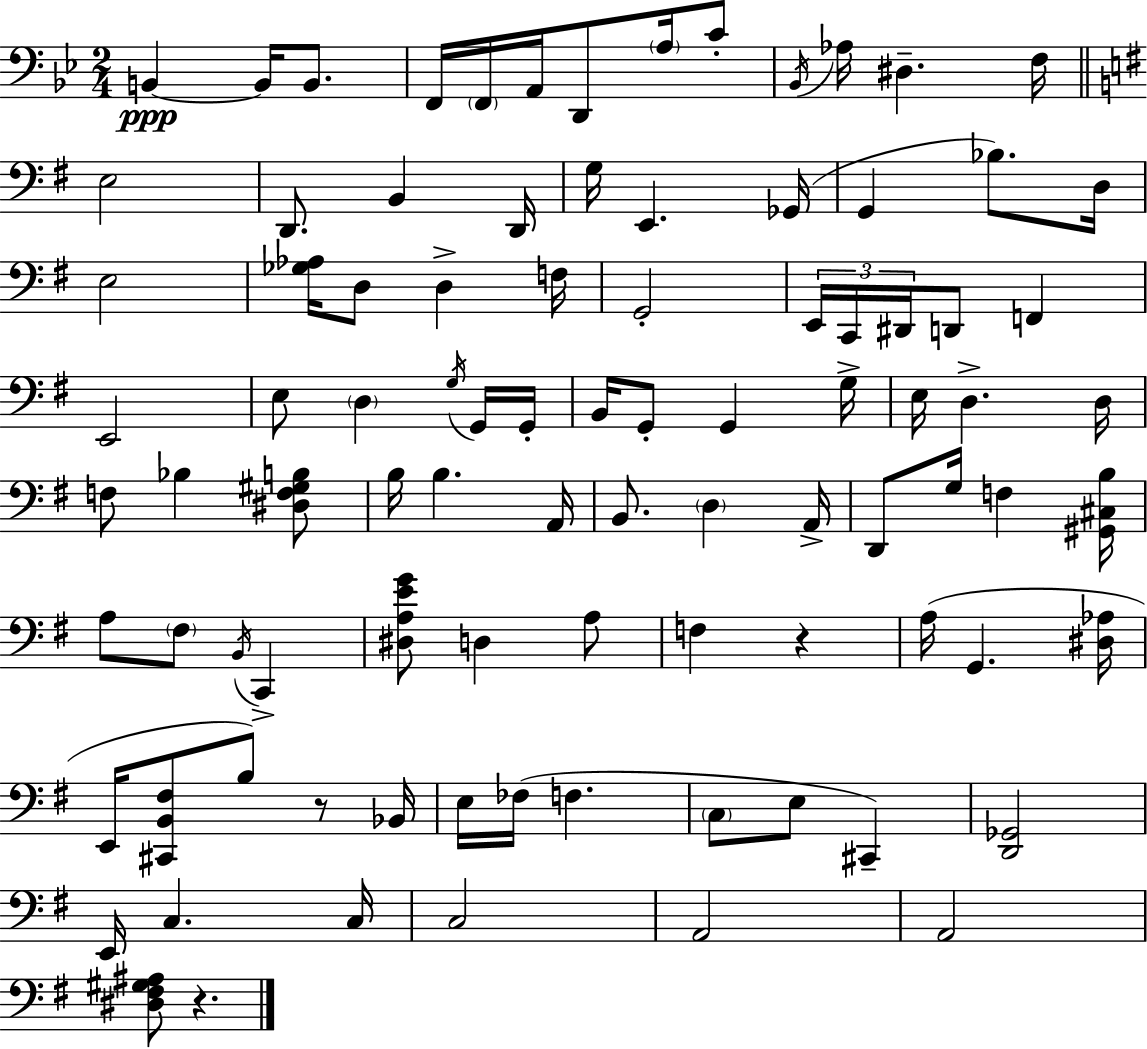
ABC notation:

X:1
T:
M:2/4
L:1/8
K:Gm clef=bass
!ppp!=B,,2- =B,,/2 =B,,3/2 | F,,/2 F,,/2 A,,/2 D,, A,/2 .C | {/B,,/2} _A,/2 !tenuto!^D,3 F,/2 ||
K:Em clef=bass
E,4 | D,,3/2 B,,2 D,,/2 | G,/2 E,,3 (_G,,/2 | G,,2 _B,3/2) D,/2 |
E,4 | [_G,_A,]/2 D, !accent!D,2 =F,/2 | .G,,4 | (3E,,/2 C,,/2 ^D,,/2 =D,, =F,,2 |
E,,4 | E, D,2 {/G,/2} G,,/2 .G,,/2 | B,,/2 .G,, G,,2 !accent!G,/2 | E,/2 !accent!D,3 D,/2 |
=F, _B,2 [^D,=F,^G,=B,] | B,/2 B,3 A,,/2 | B,,3/2 D,2 !accent!A,,/2 | D,, G,/2 =F,2 [^G,,^C,B,]/2 |
A, F, {/B,,/2} !accent!C,,2 | [^D,A,EG] =D,2 A, | =F,2 z2 | (A,/2 G,,3 [^D,_A,]/2 |
E,,/2 [^C,,B,,F,] B,) z _B,,/2 | E,/2 (_F,/2 =F,3 | C, E, !tenuto!^C,,2) | [D,,_G,,]4 |
E,,/2 C,3 C,/2 | C,4 | A,,4 | A,,4 |
[^D,F,^G,^A,] z3 |]